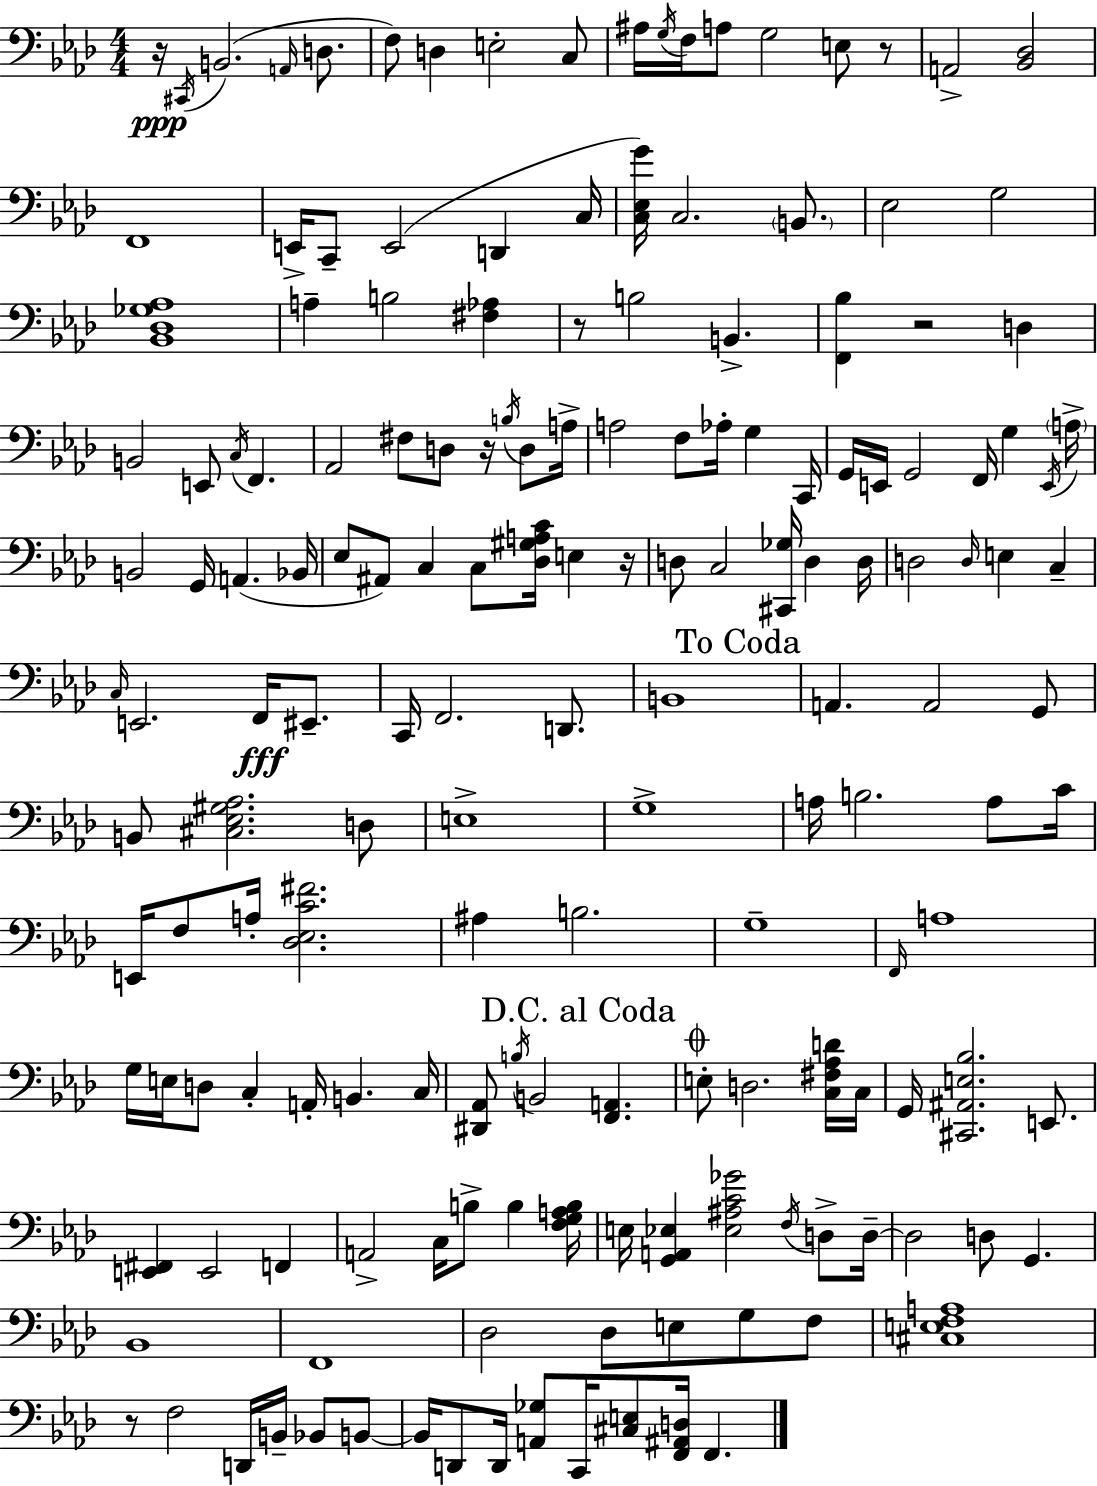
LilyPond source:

{
  \clef bass
  \numericTimeSignature
  \time 4/4
  \key aes \major
  r16\ppp \acciaccatura { cis,16 } b,2.( \grace { a,16 } d8. | f8) d4 e2-. c8 | ais16 \acciaccatura { g16 } f16 a8 g2 e8 r8 | a,2-> <bes, des>2 | \break f,1 | e,16-> c,8-- e,2( d,4 c16 | <c ees g'>16) c2. \parenthesize b,8. | ees2 g2 | \break <bes, des ges aes>1 | a4-- b2 <fis aes>4 | r8 b2 b,4.-> | <f, bes>4 r2 d4 | \break b,2 e,8 \acciaccatura { c16 } f,4. | aes,2 fis8 d8 r16 \acciaccatura { b16 } d8 a16-> | a2 f8 aes16-. g4 c,16 | g,16 e,16 g,2 f,16 g4 \acciaccatura { e,16 } \parenthesize a16-> | \break b,2 g,16 a,4.( bes,16 | ees8 ais,8) c4 c8 <des gis a c'>16 e4 r16 | d8 c2 <cis, ges>16 d4 d16 | d2 \grace { d16 } e4 c4-- | \break \grace { c16 } e,2. f,16\fff eis,8.-- | c,16 f,2. d,8. | b,1 | \once \override Score.RehearsalMark.break-visibility = #begin-of-line-invisible \once \override Score.RehearsalMark.self-alignment-X = #RIGHT \mark "To Coda" a,4. a,2 g,8 | \break b,8 <cis ees gis aes>2. d8 | e1-> | g1-> | a16 b2. a8 c'16 | \break e,16 f8 a16-. <des ees c' fis'>2. | ais4 b2. | g1-- | \grace { f,16 } a1 | \break g16 e16 d8 c4-. a,16-. b,4. c16 | <dis, aes,>8 \acciaccatura { b16 } b,2 <f, a,>4. | \once \override Score.RehearsalMark.break-visibility = #begin-of-line-invisible \once \override Score.RehearsalMark.self-alignment-X = #RIGHT \mark "D.C. al Coda" <>^\markup { \musicglyph "scripts.coda" } e8-. d2. <c fis aes d'>16 c16 | g,16 <cis, ais, e bes>2. e,8. | \break <e, fis,>4 e,2 f,4 | a,2-> c16 b8-> b4 <f g a b>16 | e16 <g, a, ees>4 <ees ais c' ges'>2 \acciaccatura { f16 } d8-> d16--~ | d2 d8 g,4. | \break bes,1 | f,1 | des2 des8 e8 g8 f8 | <cis e f a>1 | \break r8 f2 d,16 b,16-- bes,8 b,8~ | b,16 d,8 d,16 <a, ges>8 c,16 <cis e>8 <f, ais, d>16 f,4. | \bar "|."
}